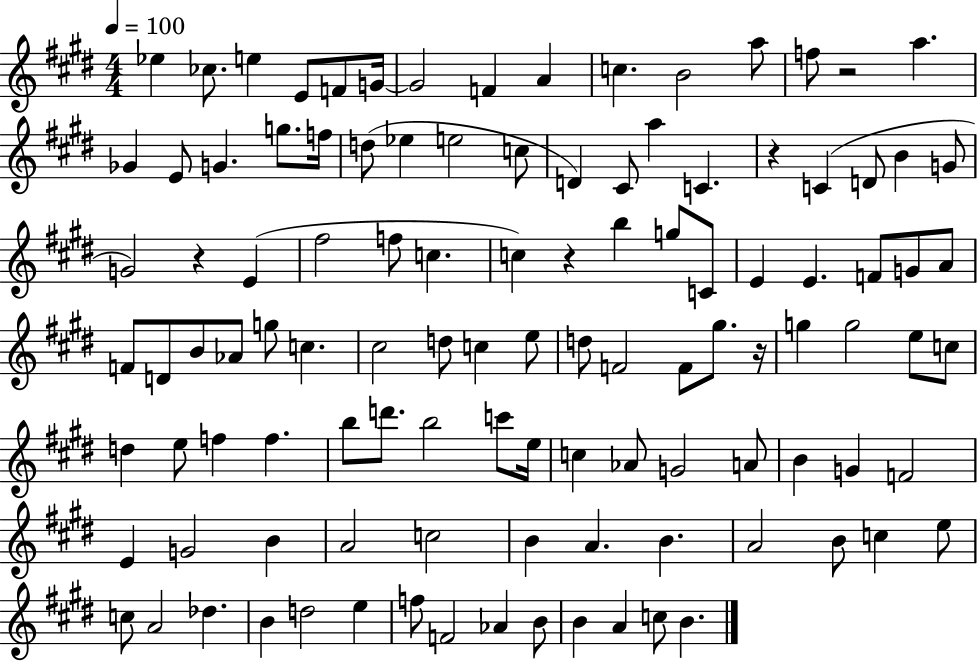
{
  \clef treble
  \numericTimeSignature
  \time 4/4
  \key e \major
  \tempo 4 = 100
  ees''4 ces''8. e''4 e'8 f'8 g'16~ | g'2 f'4 a'4 | c''4. b'2 a''8 | f''8 r2 a''4. | \break ges'4 e'8 g'4. g''8. f''16 | d''8( ees''4 e''2 c''8 | d'4) cis'8 a''4 c'4. | r4 c'4( d'8 b'4 g'8 | \break g'2) r4 e'4( | fis''2 f''8 c''4. | c''4) r4 b''4 g''8 c'8 | e'4 e'4. f'8 g'8 a'8 | \break f'8 d'8 b'8 aes'8 g''8 c''4. | cis''2 d''8 c''4 e''8 | d''8 f'2 f'8 gis''8. r16 | g''4 g''2 e''8 c''8 | \break d''4 e''8 f''4 f''4. | b''8 d'''8. b''2 c'''8 e''16 | c''4 aes'8 g'2 a'8 | b'4 g'4 f'2 | \break e'4 g'2 b'4 | a'2 c''2 | b'4 a'4. b'4. | a'2 b'8 c''4 e''8 | \break c''8 a'2 des''4. | b'4 d''2 e''4 | f''8 f'2 aes'4 b'8 | b'4 a'4 c''8 b'4. | \break \bar "|."
}